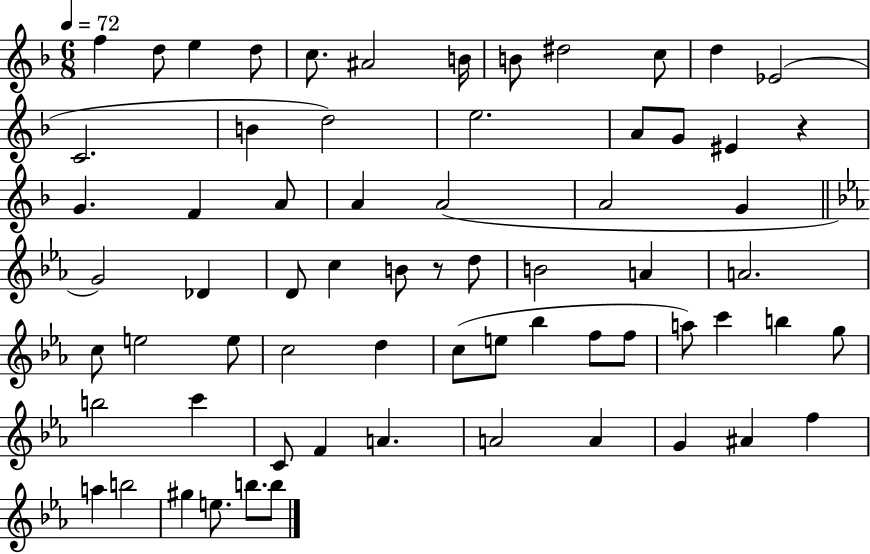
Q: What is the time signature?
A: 6/8